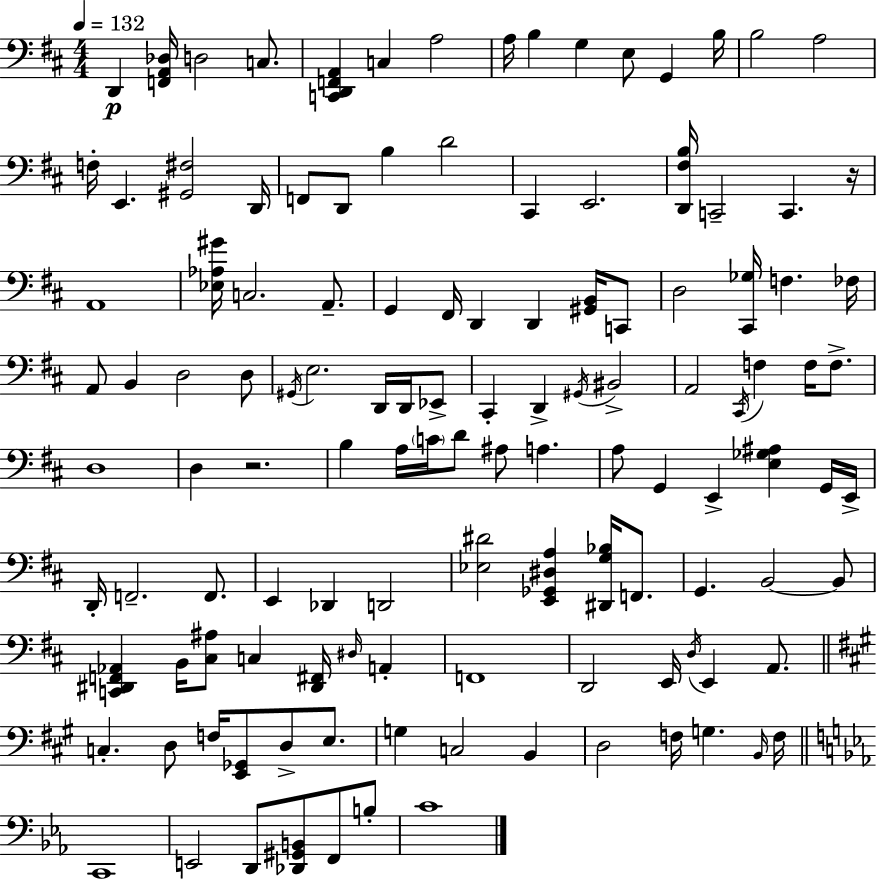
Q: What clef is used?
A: bass